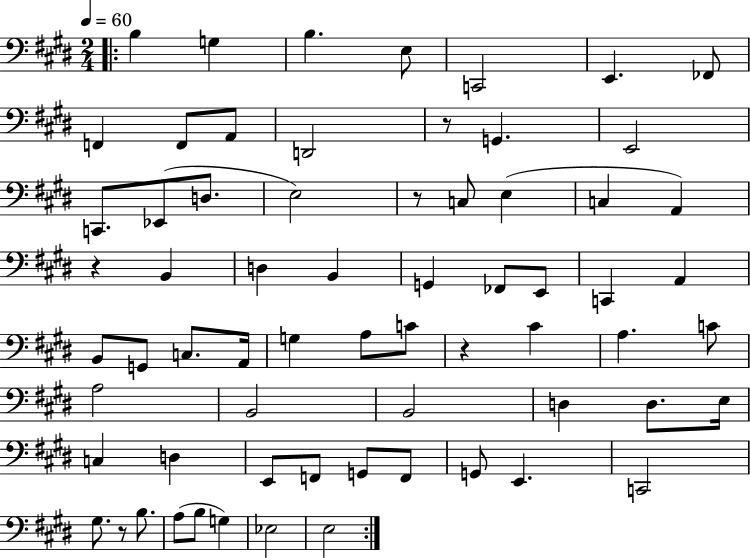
{
  \clef bass
  \numericTimeSignature
  \time 2/4
  \key e \major
  \tempo 4 = 60
  \repeat volta 2 { \bar ".|:" b4 g4 | b4. e8 | c,2 | e,4. fes,8 | \break f,4 f,8 a,8 | d,2 | r8 g,4. | e,2 | \break c,8. ees,8( d8. | e2) | r8 c8 e4( | c4 a,4) | \break r4 b,4 | d4 b,4 | g,4 fes,8 e,8 | c,4 a,4 | \break b,8 g,8 c8. a,16 | g4 a8 c'8 | r4 cis'4 | a4. c'8 | \break a2 | b,2 | b,2 | d4 d8. e16 | \break c4 d4 | e,8 f,8 g,8 f,8 | g,8 e,4. | c,2 | \break gis8. r8 b8. | a8( b8 g4) | ees2 | e2 | \break }
}